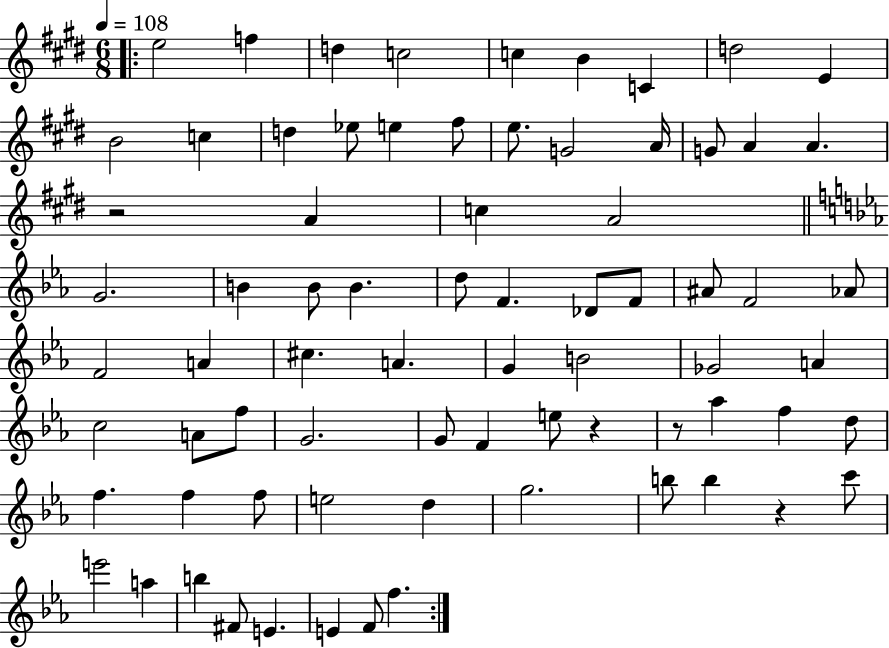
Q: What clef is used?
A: treble